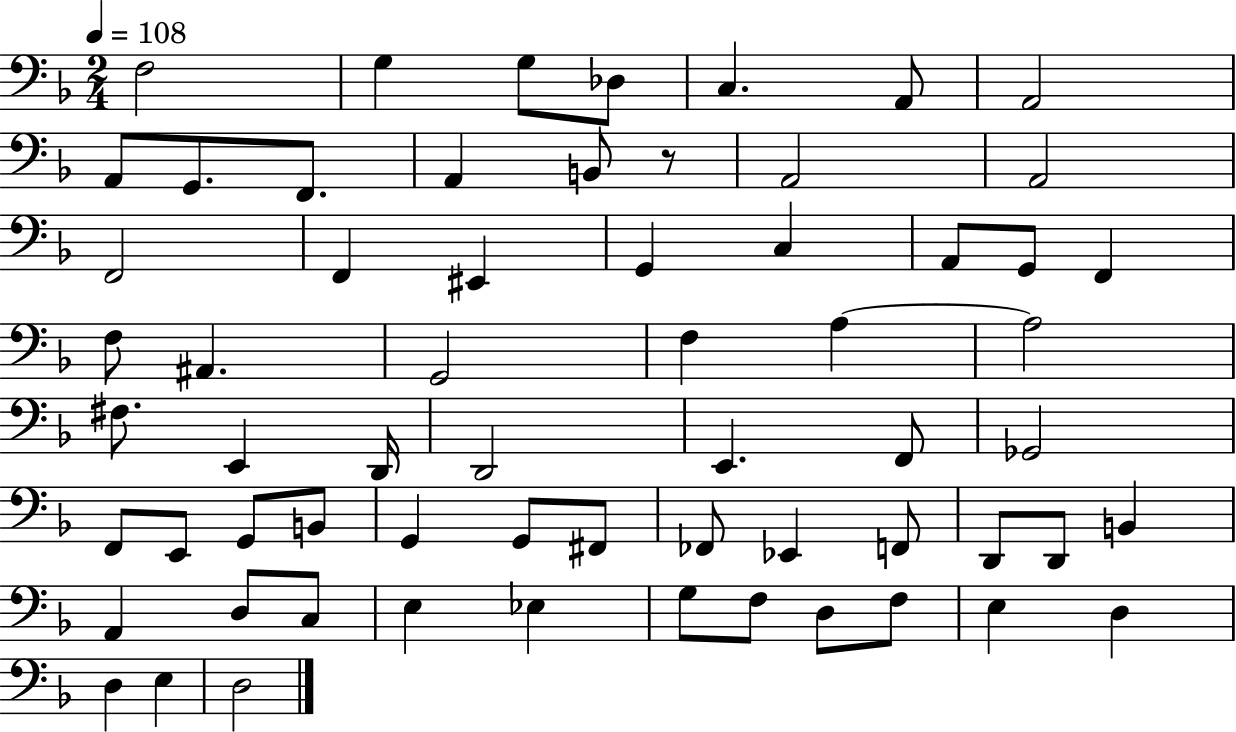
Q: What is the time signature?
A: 2/4